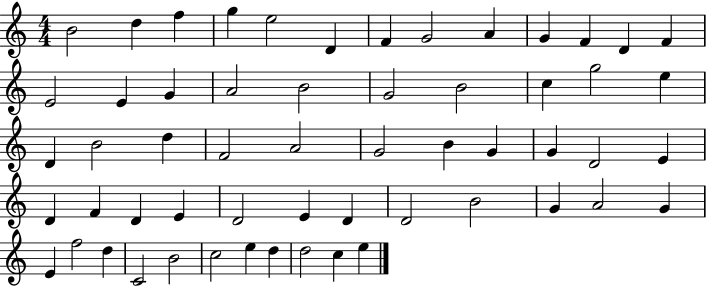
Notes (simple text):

B4/h D5/q F5/q G5/q E5/h D4/q F4/q G4/h A4/q G4/q F4/q D4/q F4/q E4/h E4/q G4/q A4/h B4/h G4/h B4/h C5/q G5/h E5/q D4/q B4/h D5/q F4/h A4/h G4/h B4/q G4/q G4/q D4/h E4/q D4/q F4/q D4/q E4/q D4/h E4/q D4/q D4/h B4/h G4/q A4/h G4/q E4/q F5/h D5/q C4/h B4/h C5/h E5/q D5/q D5/h C5/q E5/q